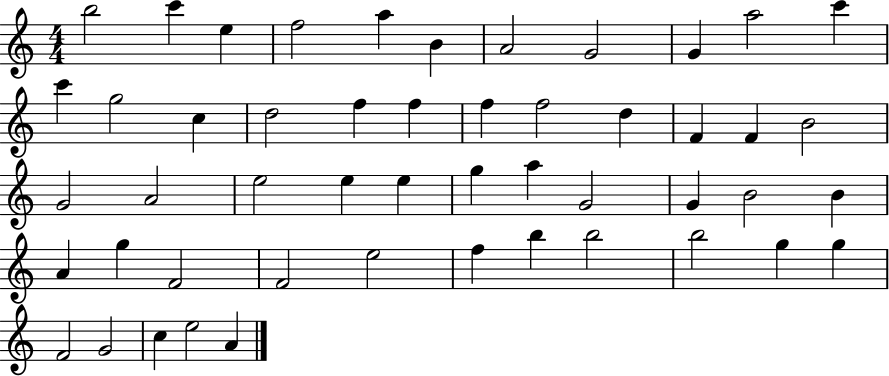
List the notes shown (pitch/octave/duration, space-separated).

B5/h C6/q E5/q F5/h A5/q B4/q A4/h G4/h G4/q A5/h C6/q C6/q G5/h C5/q D5/h F5/q F5/q F5/q F5/h D5/q F4/q F4/q B4/h G4/h A4/h E5/h E5/q E5/q G5/q A5/q G4/h G4/q B4/h B4/q A4/q G5/q F4/h F4/h E5/h F5/q B5/q B5/h B5/h G5/q G5/q F4/h G4/h C5/q E5/h A4/q